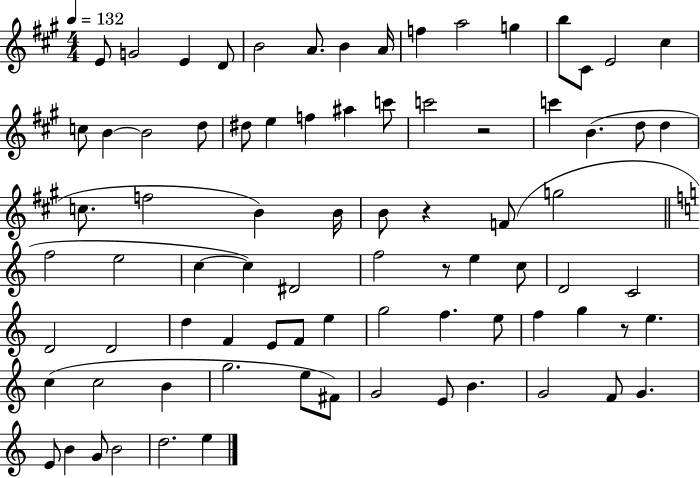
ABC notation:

X:1
T:
M:4/4
L:1/8
Q:1/4=132
K:A
E =G4 E2 D | B4 A3/2 B2 A/2 | =f2 a4 =g2 | b C E4 c2 |
=c B2- B4 d | ^d e2 =f2 ^a2 =c' | =c'4 z4 | =c'2 (B3 d d2 |
=c3/2 =f4 B2) B/2 | B z2 (=F =g4 ||
K:Am
f4 e4 | c2- c2) ^D4 | f4 z e2 c | D4 C4 |
D4 D4 | d2 F2 E F e2 | g4 f3 e | f2 g2 z e3 |
(c2 c4 B2 | g6 e ^F) | G4 E B3 | G4 F G3 |
E B2 G B4 | d6 e2 |]